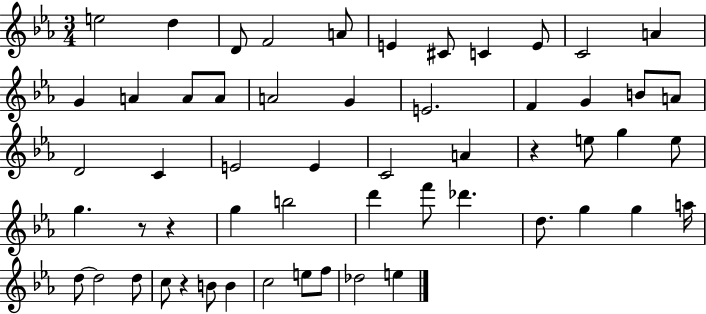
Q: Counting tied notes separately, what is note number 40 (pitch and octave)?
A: G5